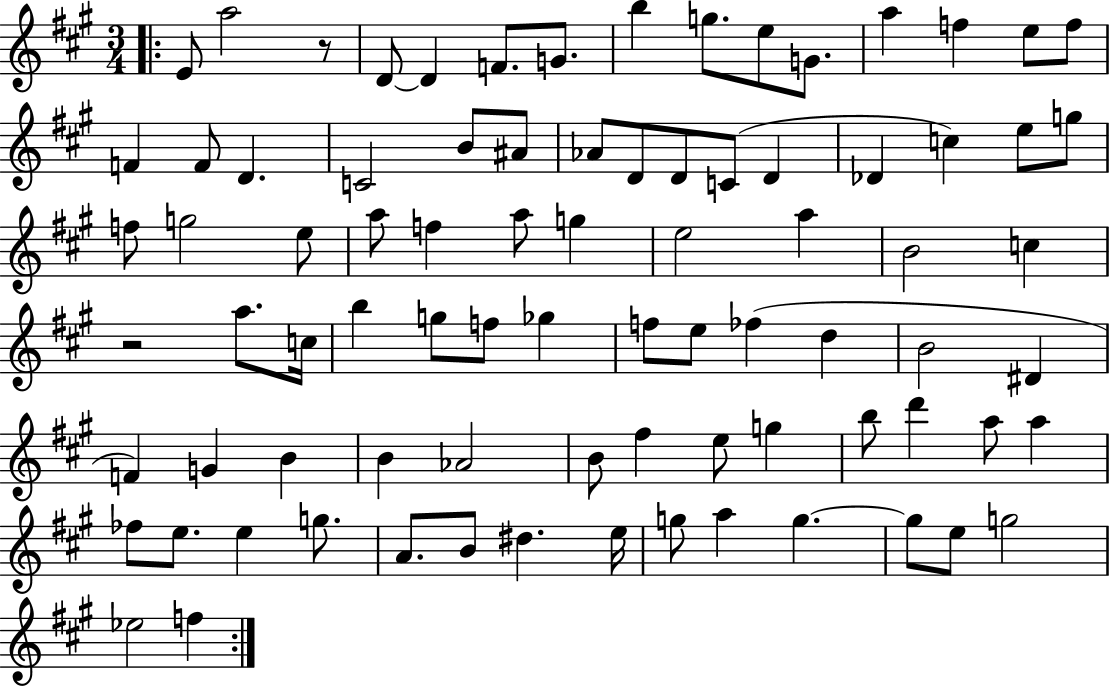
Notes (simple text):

E4/e A5/h R/e D4/e D4/q F4/e. G4/e. B5/q G5/e. E5/e G4/e. A5/q F5/q E5/e F5/e F4/q F4/e D4/q. C4/h B4/e A#4/e Ab4/e D4/e D4/e C4/e D4/q Db4/q C5/q E5/e G5/e F5/e G5/h E5/e A5/e F5/q A5/e G5/q E5/h A5/q B4/h C5/q R/h A5/e. C5/s B5/q G5/e F5/e Gb5/q F5/e E5/e Fb5/q D5/q B4/h D#4/q F4/q G4/q B4/q B4/q Ab4/h B4/e F#5/q E5/e G5/q B5/e D6/q A5/e A5/q Fb5/e E5/e. E5/q G5/e. A4/e. B4/e D#5/q. E5/s G5/e A5/q G5/q. G5/e E5/e G5/h Eb5/h F5/q